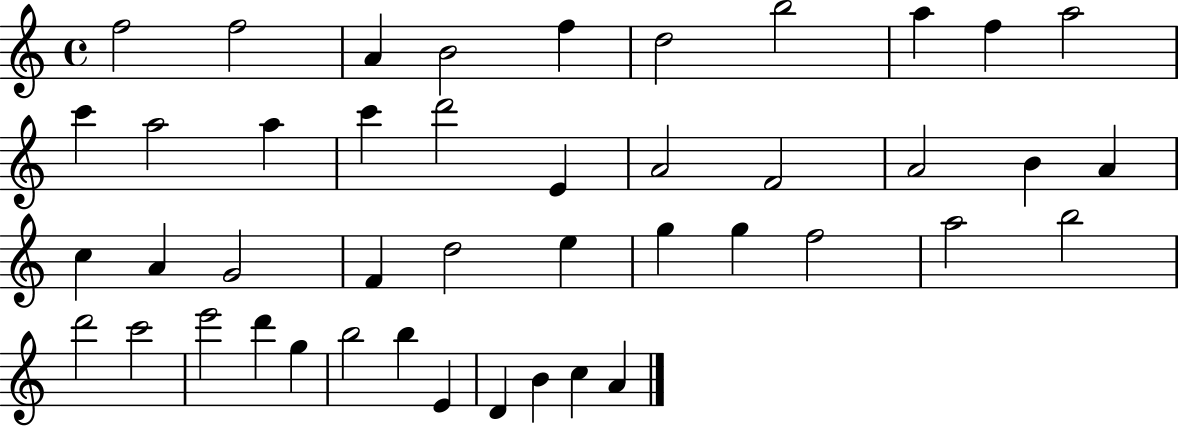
F5/h F5/h A4/q B4/h F5/q D5/h B5/h A5/q F5/q A5/h C6/q A5/h A5/q C6/q D6/h E4/q A4/h F4/h A4/h B4/q A4/q C5/q A4/q G4/h F4/q D5/h E5/q G5/q G5/q F5/h A5/h B5/h D6/h C6/h E6/h D6/q G5/q B5/h B5/q E4/q D4/q B4/q C5/q A4/q